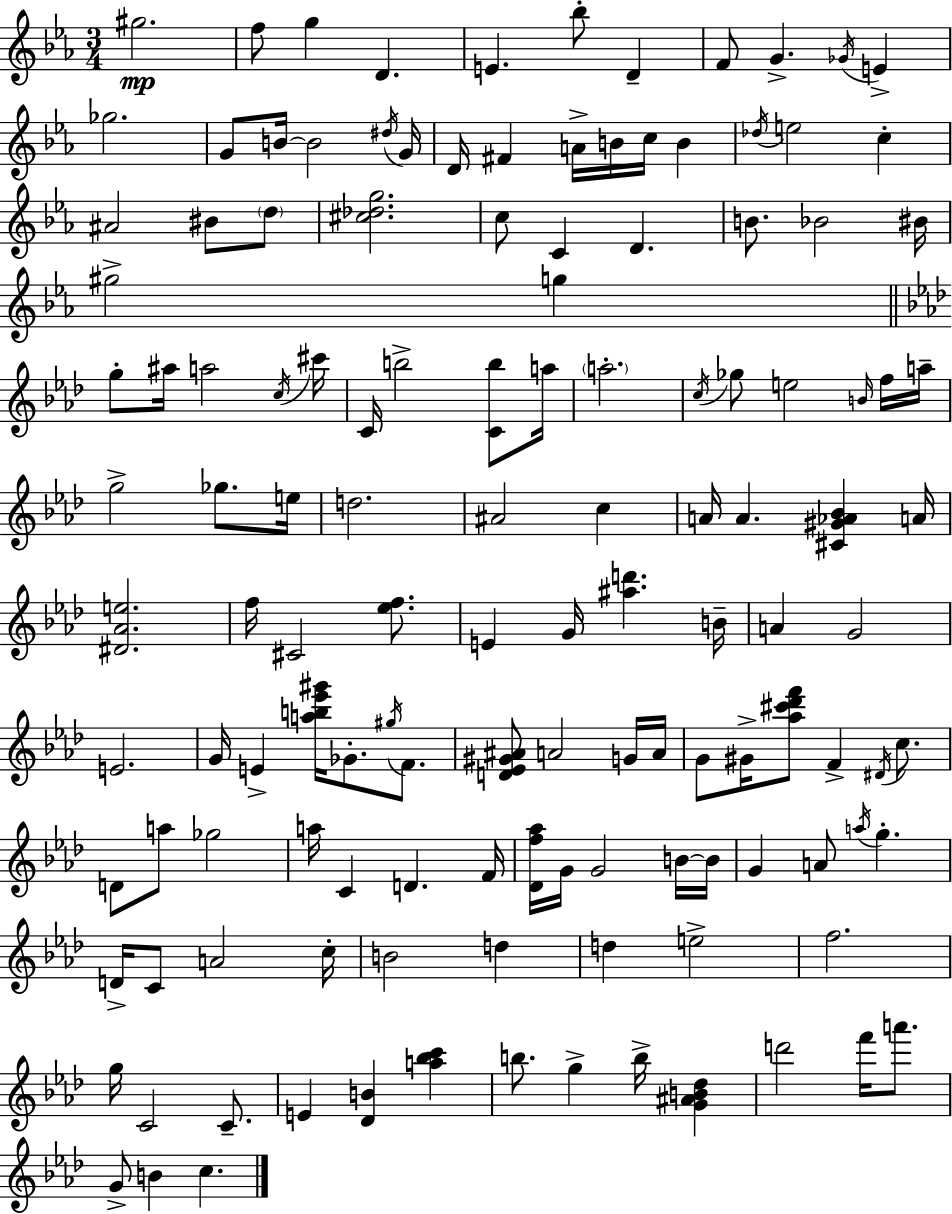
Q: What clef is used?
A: treble